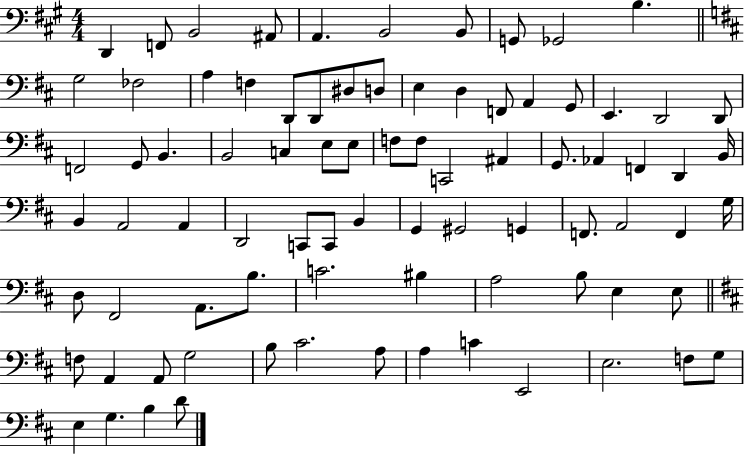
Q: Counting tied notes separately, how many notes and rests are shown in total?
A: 83